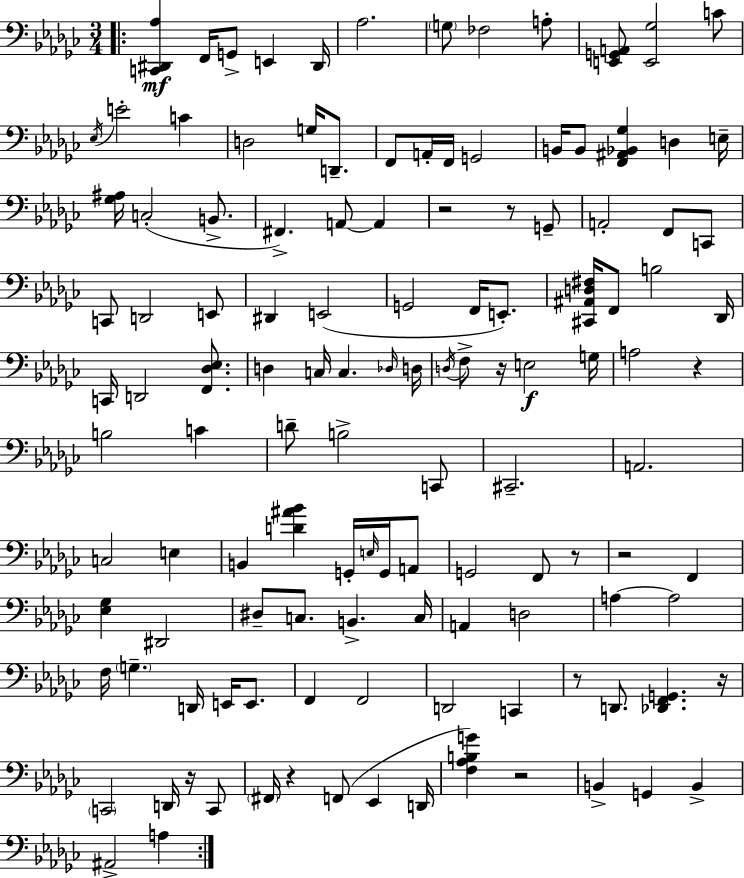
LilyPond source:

{
  \clef bass
  \numericTimeSignature
  \time 3/4
  \key ees \minor
  \repeat volta 2 { \bar ".|:" <c, dis, aes>4\mf f,16 g,8-> e,4 dis,16 | aes2. | \parenthesize g8 fes2 a8-. | <e, g, a,>8 <e, ges>2 c'8 | \break \acciaccatura { ees16 } e'2-. c'4 | d2 g16 d,8.-- | f,8 a,16-. f,16 g,2 | b,16 b,8 <f, ais, bes, ges>4 d4 e16-- | \break <ges ais>16 c2-.( b,8.-> | fis,4.->) a,8~ a,4 | r2 r8 g,8-- | a,2-. f,8 c,8 | \break c,8 d,2 e,8 | dis,4 e,2( | g,2 f,16 e,8.-.) | <cis, ais, d fis>16 f,8 b2 des,16 | \break c,16 d,2 <f, des ees>8. | d4 c16 c4. \grace { des16 } d16 | \acciaccatura { d16 } f8-> r16 e2\f g16 | a2 r4 | \break b2 c'4 | d'8-- b2-> c,8 | cis,2.-- | a,2. | \break c2 e4 | b,4 <d' ais' bes'>4 g,16-. \grace { e16 } g,16 a,8 | g,2 f,8 r8 | r2 f,4 | \break <ees ges>4 dis,2 | dis8-- c8. b,4.-> c16 | a,4 d2 | a4~ a2 | \break f16 \parenthesize g4.-- d,16 e,16 e,8. | f,4 f,2 | d,2 c,4 | r8 d,8. <des, f, g,>4. r16 | \break \parenthesize c,2 d,16 r16 c,8 | \parenthesize fis,16 r4 f,8( ees,4 d,16 | <f aes b g'>4) r2 | b,4-> g,4 b,4-> | \break ais,2-> a4 | }
}